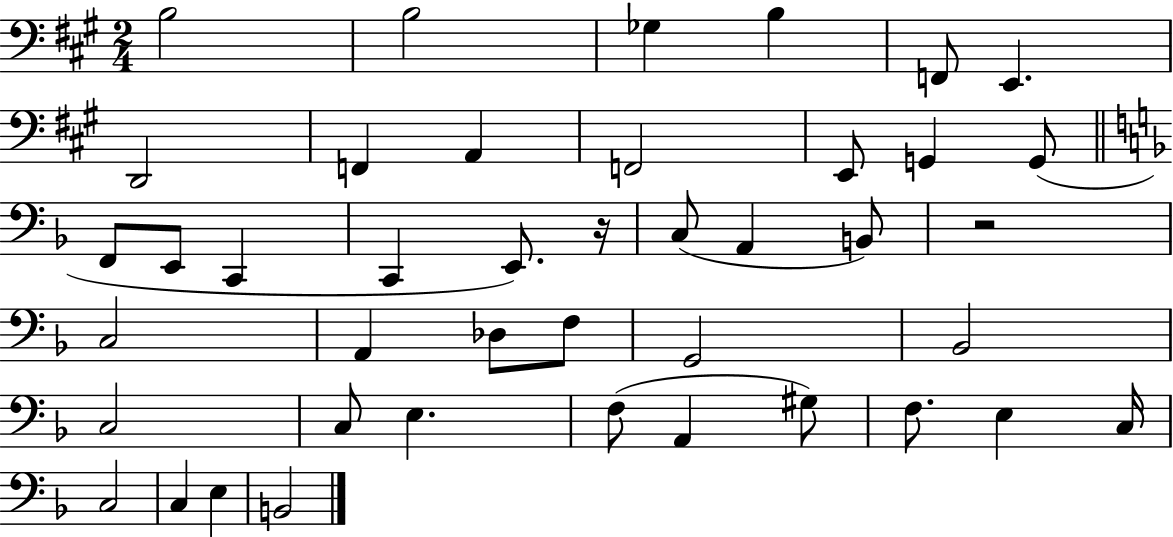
{
  \clef bass
  \numericTimeSignature
  \time 2/4
  \key a \major
  b2 | b2 | ges4 b4 | f,8 e,4. | \break d,2 | f,4 a,4 | f,2 | e,8 g,4 g,8( | \break \bar "||" \break \key f \major f,8 e,8 c,4 | c,4 e,8.) r16 | c8( a,4 b,8) | r2 | \break c2 | a,4 des8 f8 | g,2 | bes,2 | \break c2 | c8 e4. | f8( a,4 gis8) | f8. e4 c16 | \break c2 | c4 e4 | b,2 | \bar "|."
}